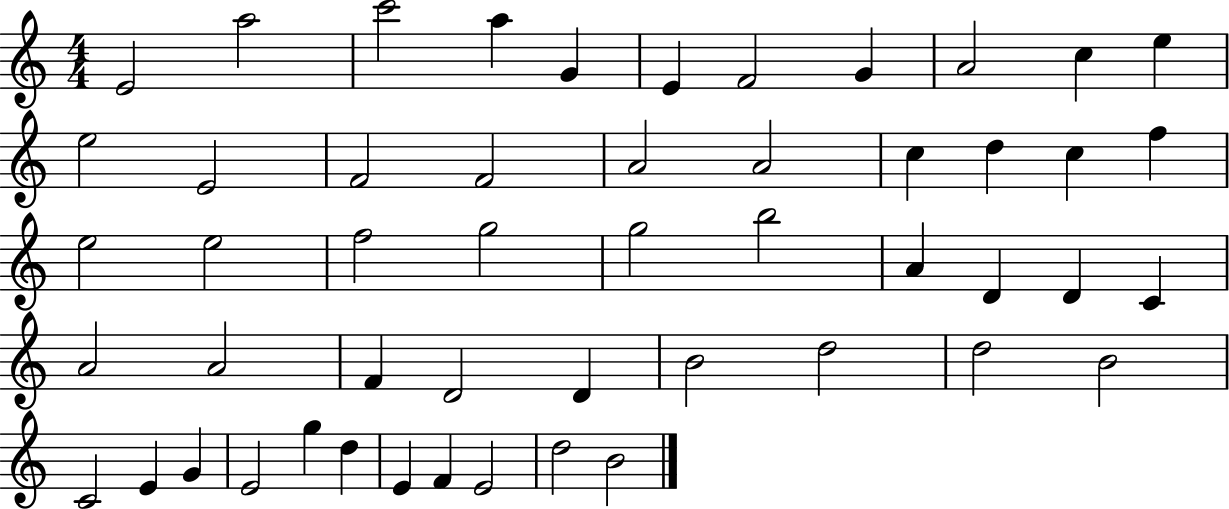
X:1
T:
M:4/4
L:1/8
K:C
E4 a4 | c'4 a2 G2 | E2 F4 G2 | A4 c2 e2 |
e4 E4 | F4 F4 | A4 A4 | c2 d2 c2 f2 |
e4 e4 | f4 g4 | g4 b4 | A2 D2 D2 C2 |
A4 A4 | F2 D4 D2 | B4 d4 | d4 B4 |
C4 E2 G2 | E4 g2 d2 | E2 F2 E4 | d4 B4 |]